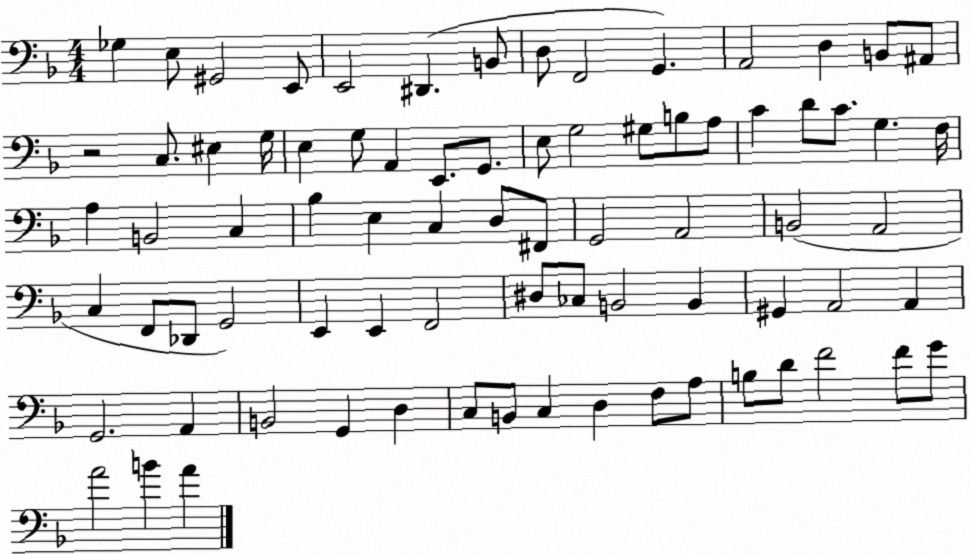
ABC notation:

X:1
T:
M:4/4
L:1/8
K:F clef=bass
_G,2 E, ^G,,4 E,, | E,,4 (^D,,3 =B,, | D, F,,4 G,,3) | A,,4 D,2 =B,, ^A,, |
z4 C,3/2 ^E,2 G,/2 | E,2 G, A,,2 E,,3/2 G,,3/2 | E, G,4 ^G, =B, A, | C2 D C3/2 G,3 F,/2 |
A,2 =B,,4 C,2 | B,2 E,2 C,2 D, ^F,, | G,,4 A,,4 | (=B,,4 A,,4 |
C,2 F,, _D,, G,,4) | E,,2 E,,2 F,,4 | ^D, _C, =B,,4 =B,,2 | ^G,,2 A,,4 A,,2 |
G,,6 A,,2 | =B,,4 G,,2 D,2 | C, =B,, C,2 D,2 F, A, | =B, D F4 F G |
A4 =B2 A2 |]